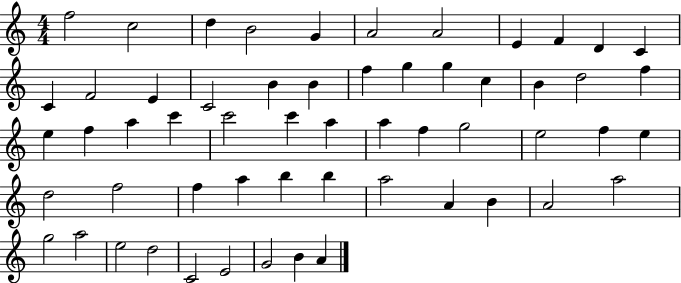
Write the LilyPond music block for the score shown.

{
  \clef treble
  \numericTimeSignature
  \time 4/4
  \key c \major
  f''2 c''2 | d''4 b'2 g'4 | a'2 a'2 | e'4 f'4 d'4 c'4 | \break c'4 f'2 e'4 | c'2 b'4 b'4 | f''4 g''4 g''4 c''4 | b'4 d''2 f''4 | \break e''4 f''4 a''4 c'''4 | c'''2 c'''4 a''4 | a''4 f''4 g''2 | e''2 f''4 e''4 | \break d''2 f''2 | f''4 a''4 b''4 b''4 | a''2 a'4 b'4 | a'2 a''2 | \break g''2 a''2 | e''2 d''2 | c'2 e'2 | g'2 b'4 a'4 | \break \bar "|."
}